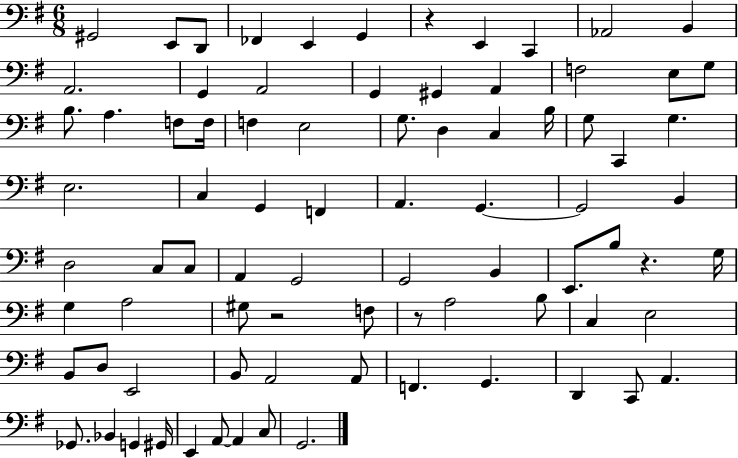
G#2/h E2/e D2/e Fb2/q E2/q G2/q R/q E2/q C2/q Ab2/h B2/q A2/h. G2/q A2/h G2/q G#2/q A2/q F3/h E3/e G3/e B3/e. A3/q. F3/e F3/s F3/q E3/h G3/e. D3/q C3/q B3/s G3/e C2/q G3/q. E3/h. C3/q G2/q F2/q A2/q. G2/q. G2/h B2/q D3/h C3/e C3/e A2/q G2/h G2/h B2/q E2/e. B3/e R/q. G3/s G3/q A3/h G#3/e R/h F3/e R/e A3/h B3/e C3/q E3/h B2/e D3/e E2/h B2/e A2/h A2/e F2/q. G2/q. D2/q C2/e A2/q. Gb2/e. Bb2/q G2/q G#2/s E2/q A2/e A2/q C3/e G2/h.